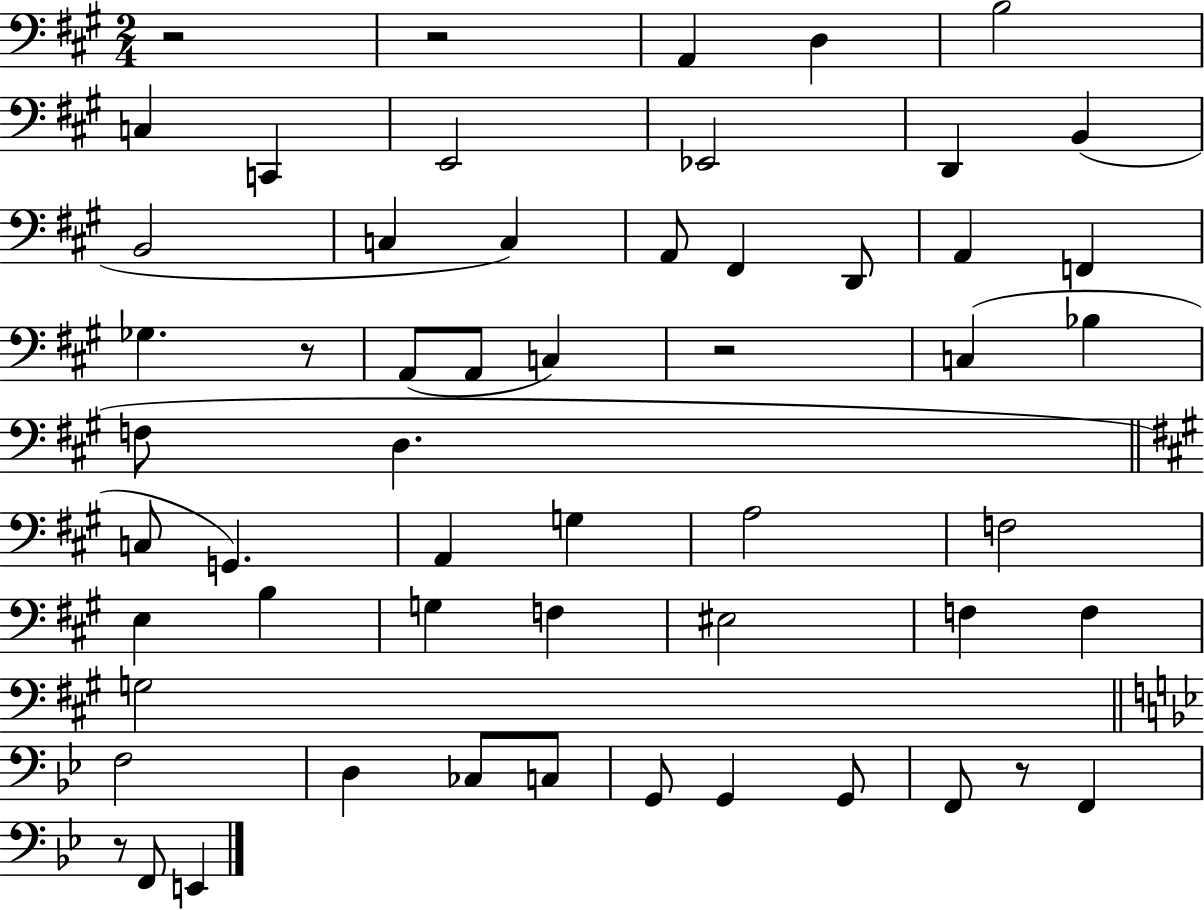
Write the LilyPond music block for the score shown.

{
  \clef bass
  \numericTimeSignature
  \time 2/4
  \key a \major
  r2 | r2 | a,4 d4 | b2 | \break c4 c,4 | e,2 | ees,2 | d,4 b,4( | \break b,2 | c4 c4) | a,8 fis,4 d,8 | a,4 f,4 | \break ges4. r8 | a,8( a,8 c4) | r2 | c4( bes4 | \break f8 d4. | \bar "||" \break \key a \major c8 g,4.) | a,4 g4 | a2 | f2 | \break e4 b4 | g4 f4 | eis2 | f4 f4 | \break g2 | \bar "||" \break \key bes \major f2 | d4 ces8 c8 | g,8 g,4 g,8 | f,8 r8 f,4 | \break r8 f,8 e,4 | \bar "|."
}